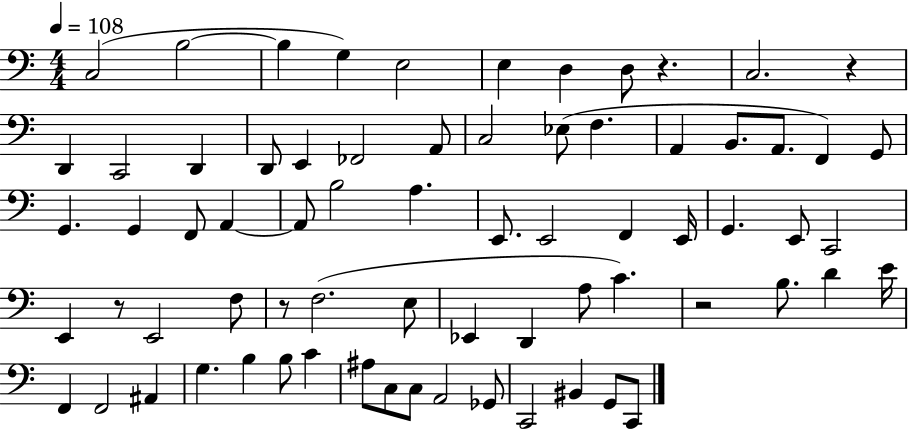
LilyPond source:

{
  \clef bass
  \numericTimeSignature
  \time 4/4
  \key c \major
  \tempo 4 = 108
  c2( b2~ | b4 g4) e2 | e4 d4 d8 r4. | c2. r4 | \break d,4 c,2 d,4 | d,8 e,4 fes,2 a,8 | c2 ees8( f4. | a,4 b,8. a,8. f,4) g,8 | \break g,4. g,4 f,8 a,4~ | a,8 b2 a4. | e,8. e,2 f,4 e,16 | g,4. e,8 c,2 | \break e,4 r8 e,2 f8 | r8 f2.( e8 | ees,4 d,4 a8 c'4.) | r2 b8. d'4 e'16 | \break f,4 f,2 ais,4 | g4. b4 b8 c'4 | ais8 c8 c8 a,2 ges,8 | c,2 bis,4 g,8 c,8 | \break \bar "|."
}